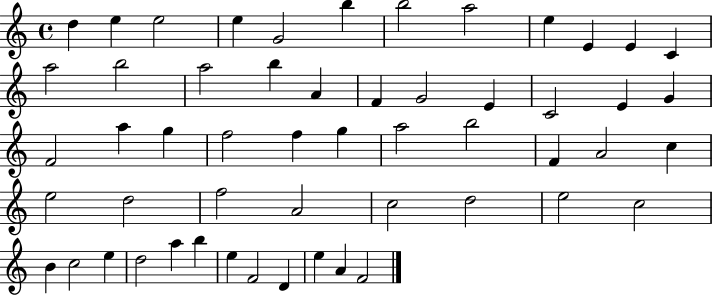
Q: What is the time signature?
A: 4/4